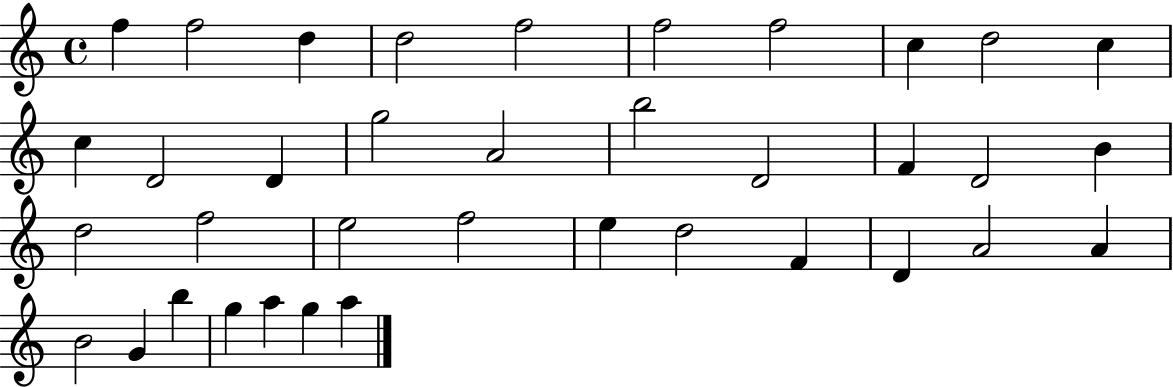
{
  \clef treble
  \time 4/4
  \defaultTimeSignature
  \key c \major
  f''4 f''2 d''4 | d''2 f''2 | f''2 f''2 | c''4 d''2 c''4 | \break c''4 d'2 d'4 | g''2 a'2 | b''2 d'2 | f'4 d'2 b'4 | \break d''2 f''2 | e''2 f''2 | e''4 d''2 f'4 | d'4 a'2 a'4 | \break b'2 g'4 b''4 | g''4 a''4 g''4 a''4 | \bar "|."
}